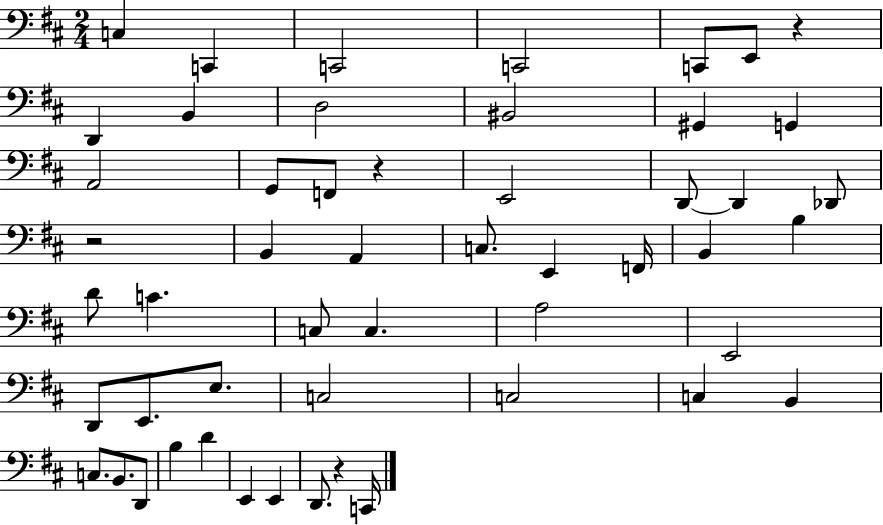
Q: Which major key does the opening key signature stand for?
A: D major